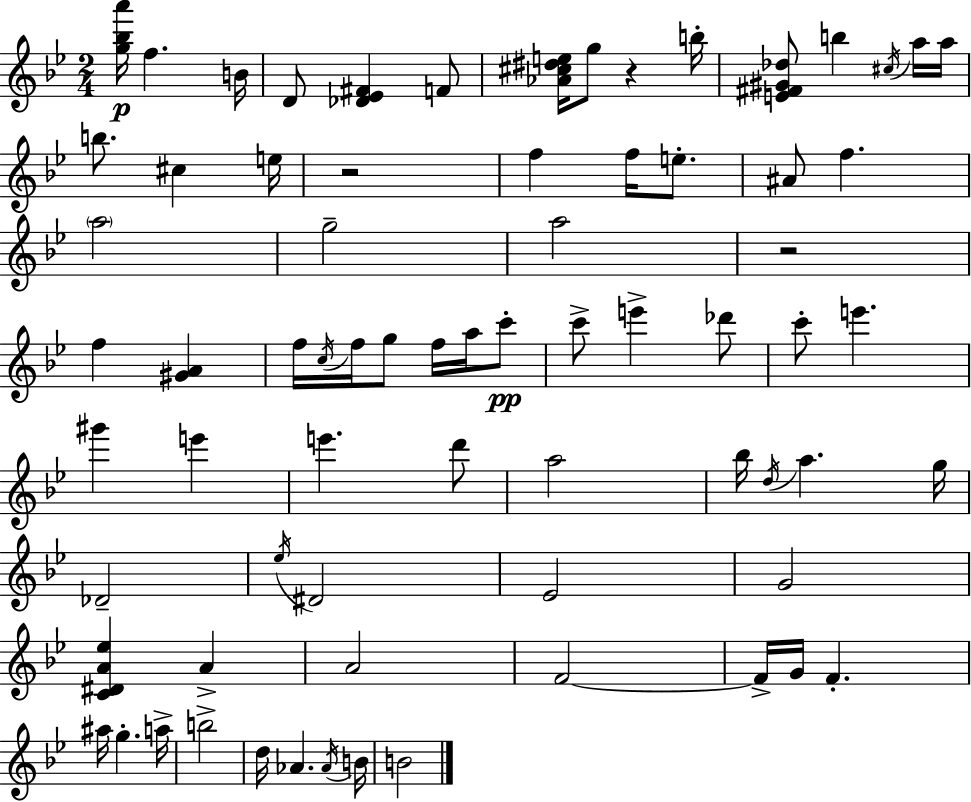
[G5,Bb5,A6]/s F5/q. B4/s D4/e [Db4,Eb4,F#4]/q F4/e [Ab4,C#5,D#5,E5]/s G5/e R/q B5/s [E4,F#4,G#4,Db5]/e B5/q {C#5/s} A5/s A5/s B5/e. C#5/q E5/s R/h F5/q F5/s E5/e. A#4/e F5/q. A5/h G5/h A5/h R/h F5/q [G#4,A4]/q F5/s {C5/s} F5/s G5/e F5/s A5/s C6/e C6/e E6/q Db6/e C6/e E6/q. G#6/q E6/q E6/q. D6/e A5/h Bb5/s {D5/s} A5/q. G5/s Db4/h {Eb5/s} D#4/h Eb4/h G4/h [C4,D#4,A4,Eb5]/q A4/q A4/h F4/h F4/s G4/s F4/q. A#5/s G5/q. A5/s B5/h D5/s Ab4/q. {Ab4/s} B4/s B4/h